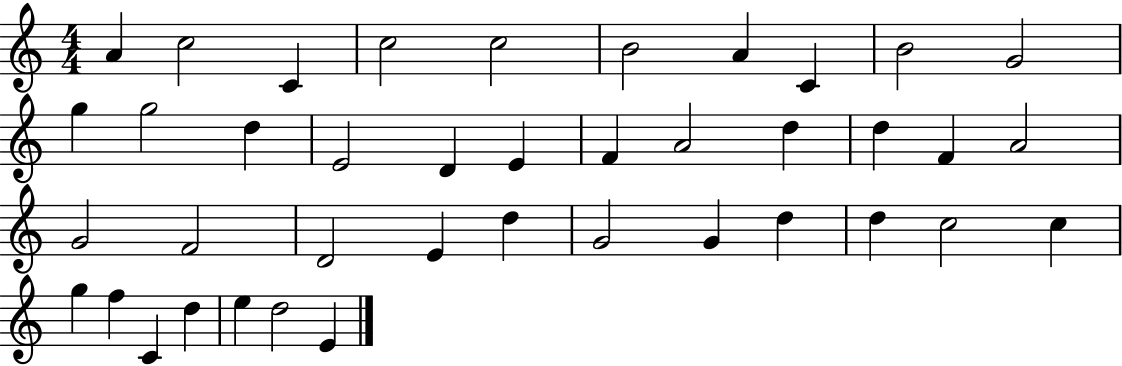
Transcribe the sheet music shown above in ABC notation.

X:1
T:
M:4/4
L:1/8
K:C
A2 c4 C2 | c4 c4 | B4 A2 C2 | B4 G4 |
g2 g4 d2 | E4 D2 E2 | F2 A4 d2 | d2 F2 A4 |
G4 F4 | D4 E2 d2 | G4 G2 d2 | d2 c4 c2 |
g2 f2 C2 d2 | e2 d4 E2 |]